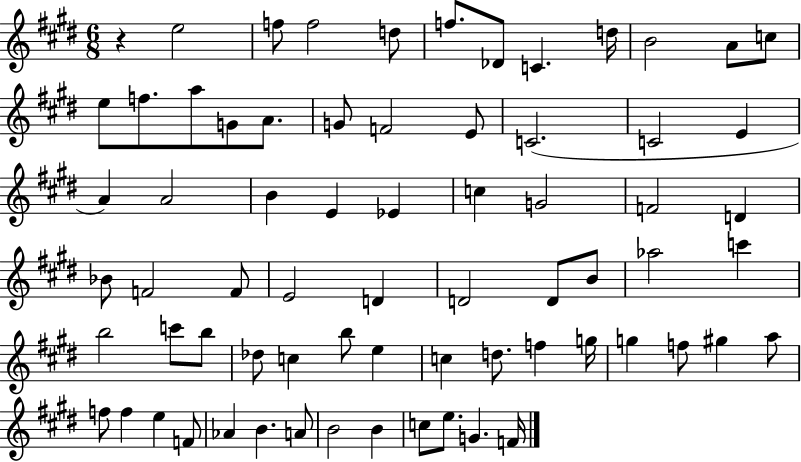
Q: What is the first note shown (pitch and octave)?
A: E5